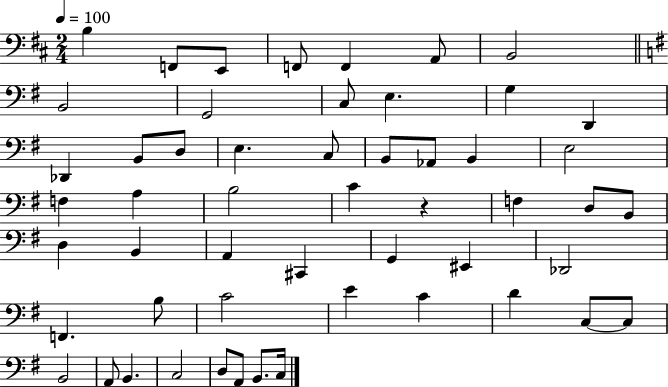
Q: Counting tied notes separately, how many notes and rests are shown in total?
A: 53